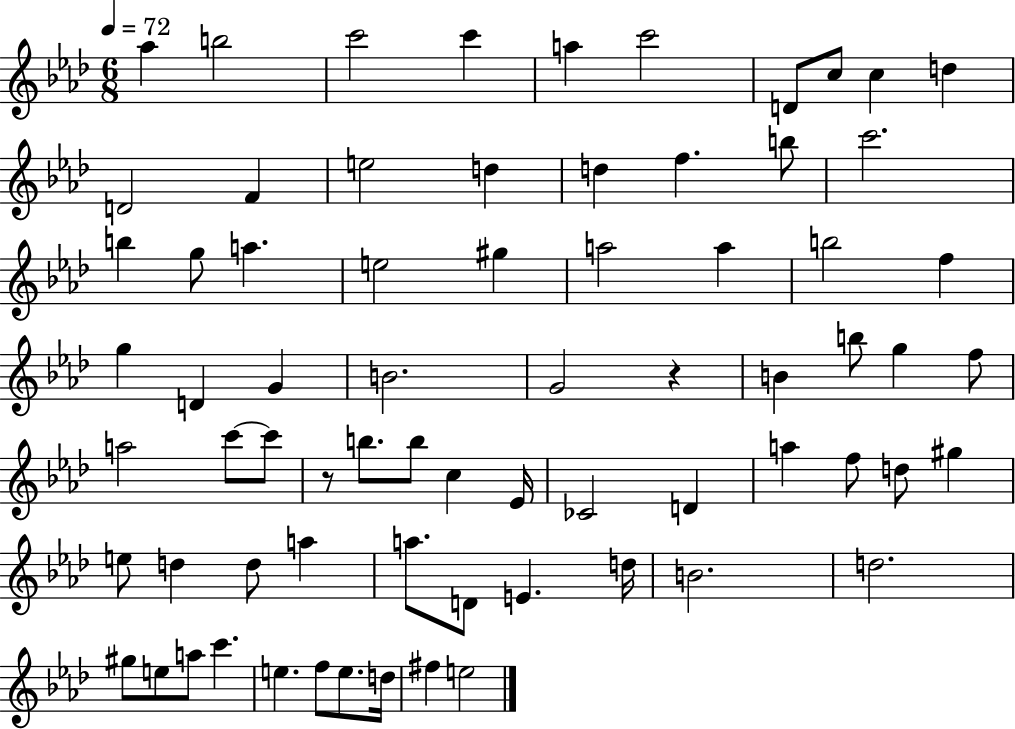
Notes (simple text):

Ab5/q B5/h C6/h C6/q A5/q C6/h D4/e C5/e C5/q D5/q D4/h F4/q E5/h D5/q D5/q F5/q. B5/e C6/h. B5/q G5/e A5/q. E5/h G#5/q A5/h A5/q B5/h F5/q G5/q D4/q G4/q B4/h. G4/h R/q B4/q B5/e G5/q F5/e A5/h C6/e C6/e R/e B5/e. B5/e C5/q Eb4/s Cb4/h D4/q A5/q F5/e D5/e G#5/q E5/e D5/q D5/e A5/q A5/e. D4/e E4/q. D5/s B4/h. D5/h. G#5/e E5/e A5/e C6/q. E5/q. F5/e E5/e. D5/s F#5/q E5/h